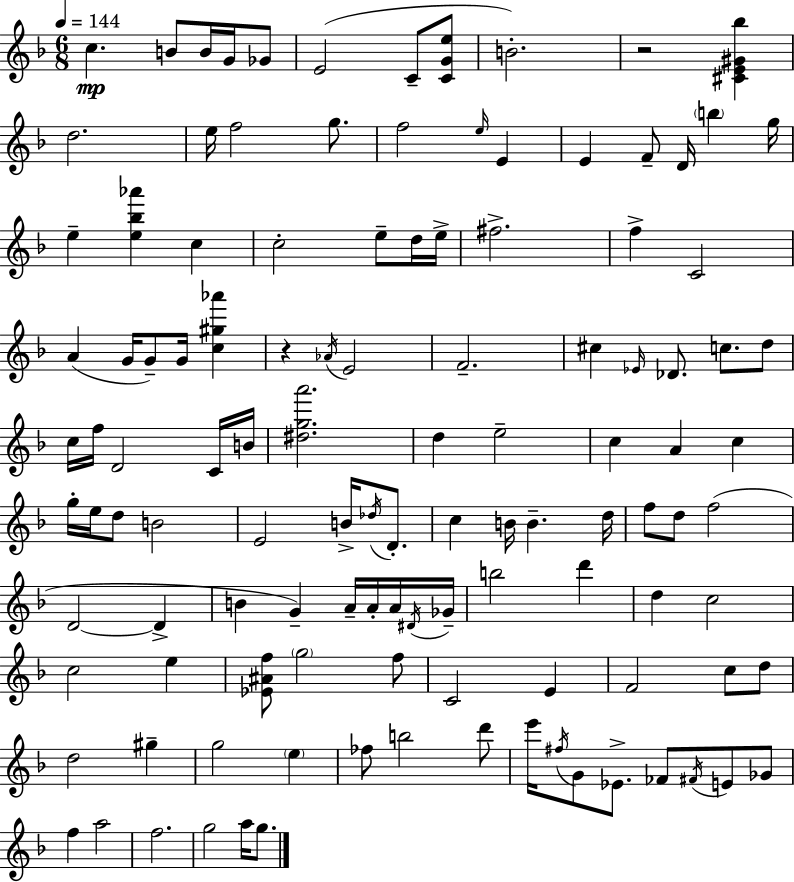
{
  \clef treble
  \numericTimeSignature
  \time 6/8
  \key f \major
  \tempo 4 = 144
  c''4.\mp b'8 b'16 g'16 ges'8 | e'2( c'8-- <c' g' e''>8 | b'2.-.) | r2 <cis' e' gis' bes''>4 | \break d''2. | e''16 f''2 g''8. | f''2 \grace { e''16 } e'4 | e'4 f'8-- d'16 \parenthesize b''4 g''16 | \break e''4-- <e'' bes'' aes'''>4 c''4 | c''2-. e''8-- d''16 e''16-> | fis''2.-> | f''4-> c'2 | \break a'4( g'16 g'8--) g'16 <c'' gis'' aes'''>4 | r4 \acciaccatura { aes'16 } e'2 | f'2.-- | cis''4 \grace { ees'16 } des'8. c''8. d''8 | \break c''16 f''16 d'2 c'16 b'16 | <dis'' g'' a'''>2. | d''4 e''2-- | c''4 a'4 c''4 | \break g''16-. e''16 d''8 b'2 | e'2 b'16-> \acciaccatura { des''16 } d'8.-. | c''4 b'16 b'4.-- d''16 | f''8 d''8 f''2( | \break d'2~ d'4-> | b'4 g'4--) a'16-- a'16-. a'16 \acciaccatura { dis'16 } ges'16-- | b''2 d'''4 | d''4 c''2 | \break c''2 e''4 | <ees' ais' f''>8 \parenthesize g''2 f''8 | c'2 e'4 | f'2 c''8 d''8 | \break d''2 gis''4-- | g''2 \parenthesize e''4 | fes''8 b''2 d'''8 | e'''16 \acciaccatura { fis''16 } g'8 ees'8.-> fes'8 \acciaccatura { fis'16 } e'8 ges'8 | \break f''4 a''2 | f''2. | g''2 a''16 g''8. | \bar "|."
}